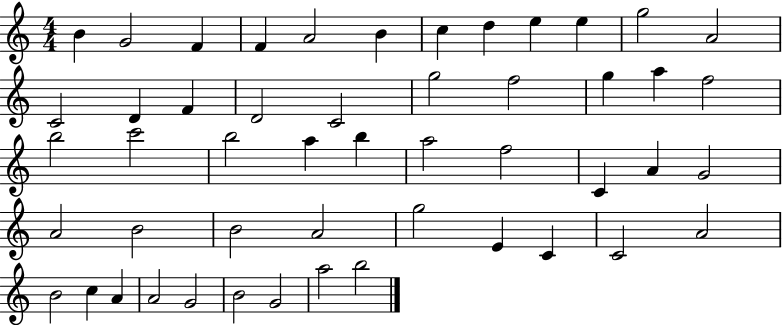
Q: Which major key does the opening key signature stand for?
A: C major